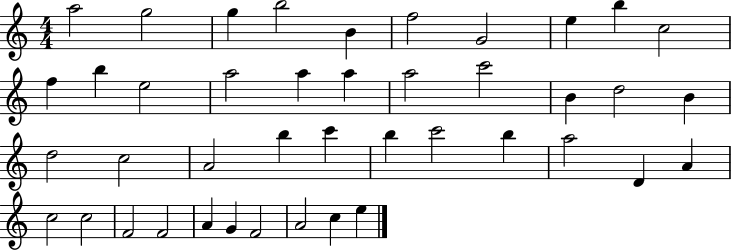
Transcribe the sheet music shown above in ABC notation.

X:1
T:
M:4/4
L:1/8
K:C
a4 g4 | g2 b4 B2 | f4 G4 | e2 b2 c4 |
f2 b2 e4 | a4 a2 a2 | a4 c'4 | B2 d4 B2 |
d4 c4 | A4 b2 c'2 | b2 c'4 b2 | a4 D2 A2 |
c4 c4 | F4 F4 | A2 G2 F4 | A4 c2 e2 |]